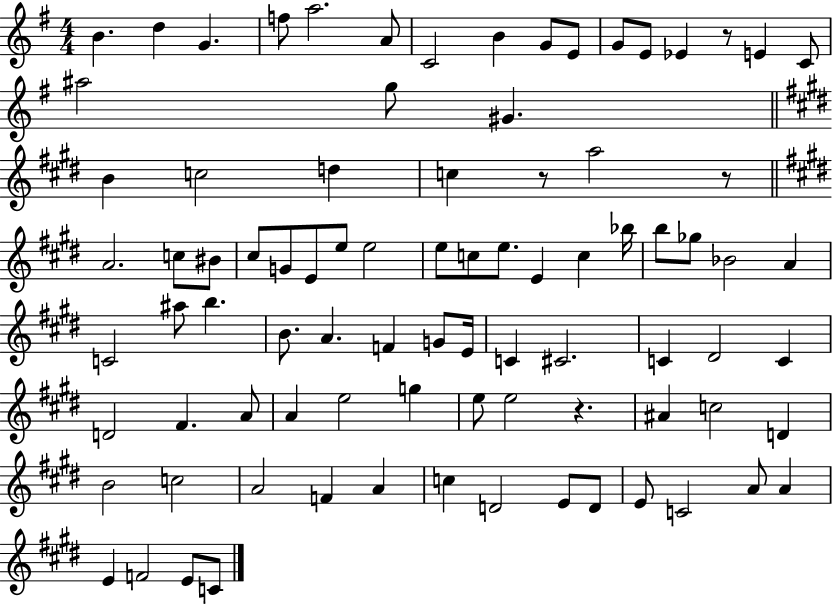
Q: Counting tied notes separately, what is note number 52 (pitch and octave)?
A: C4